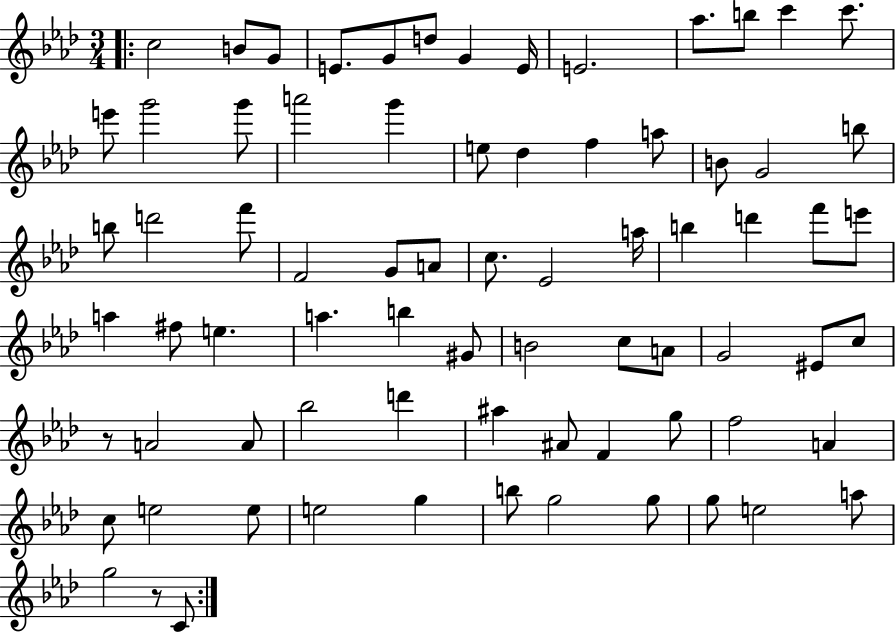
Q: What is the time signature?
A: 3/4